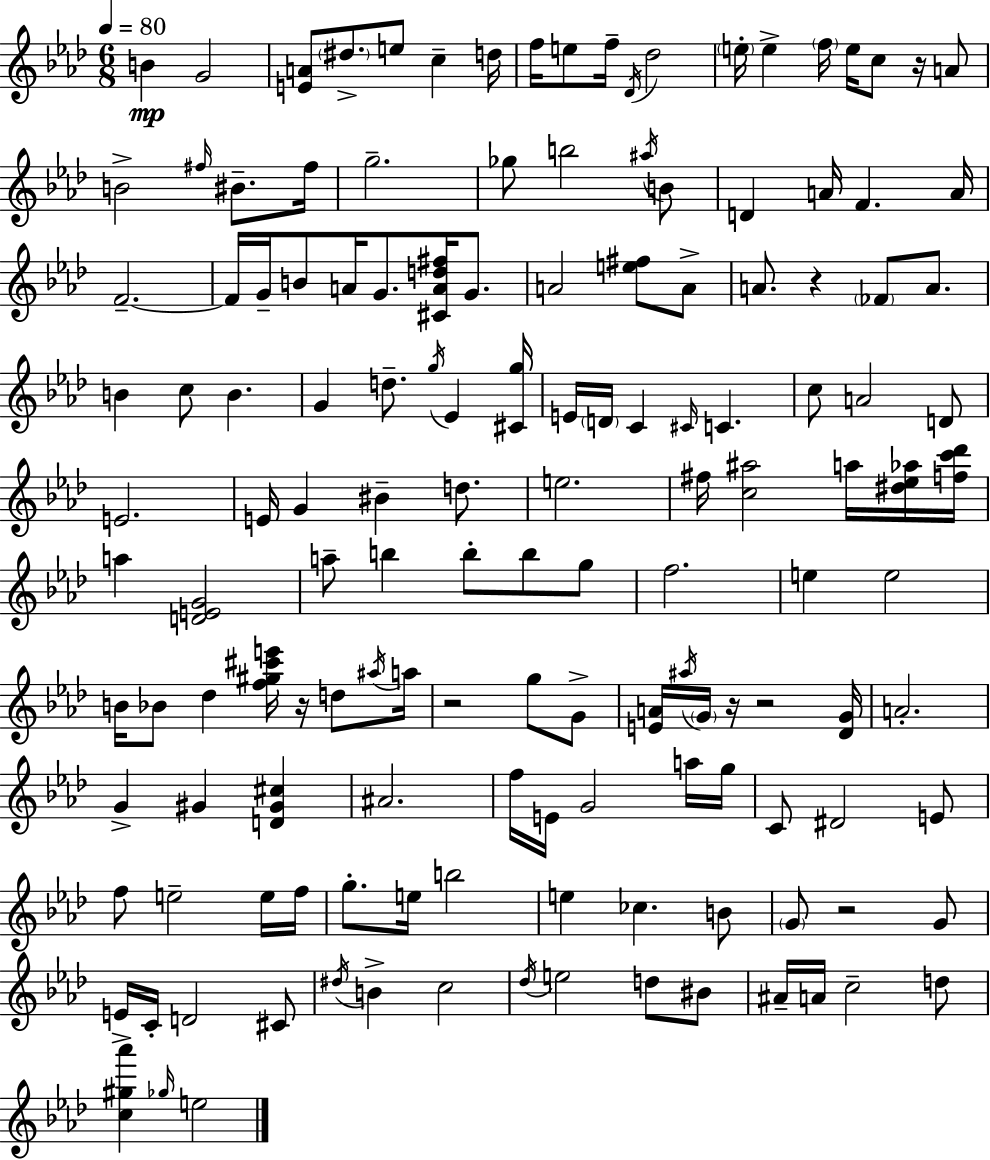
B4/q G4/h [E4,A4]/e D#5/e. E5/e C5/q D5/s F5/s E5/e F5/s {Db4/s} Db5/h E5/s E5/q F5/s E5/s C5/e R/s A4/e B4/h {F#5/s} B#4/e. F#5/s G5/h. Gb5/e B5/h {A#5/s} B4/e D4/q A4/s F4/q. A4/s F4/h. F4/s G4/s B4/e A4/s G4/e. [C#4,A4,D5,F#5]/s G4/e. A4/h [E5,F#5]/e A4/e A4/e. R/q Fb4/e A4/e. B4/q C5/e B4/q. G4/q D5/e. {G5/s} Eb4/q [C#4,G5]/s E4/s D4/s C4/q {C#4/s} C4/q. C5/e A4/h D4/e E4/h. E4/s G4/q B#4/q D5/e. E5/h. F#5/s [C5,A#5]/h A5/s [D#5,Eb5,Ab5]/s [F5,C6,Db6]/s A5/q [D4,E4,G4]/h A5/e B5/q B5/e B5/e G5/e F5/h. E5/q E5/h B4/s Bb4/e Db5/q [F5,G#5,C#6,E6]/s R/s D5/e {A#5/s} A5/s R/h G5/e G4/e [E4,A4]/s {A#5/s} G4/s R/s R/h [Db4,G4]/s A4/h. G4/q G#4/q [D4,G#4,C#5]/q A#4/h. F5/s E4/s G4/h A5/s G5/s C4/e D#4/h E4/e F5/e E5/h E5/s F5/s G5/e. E5/s B5/h E5/q Cb5/q. B4/e G4/e R/h G4/e E4/s C4/s D4/h C#4/e {D#5/s} B4/q C5/h {Db5/s} E5/h D5/e B#4/e A#4/s A4/s C5/h D5/e [C5,G#5,Ab6]/q {Gb5/s} E5/h